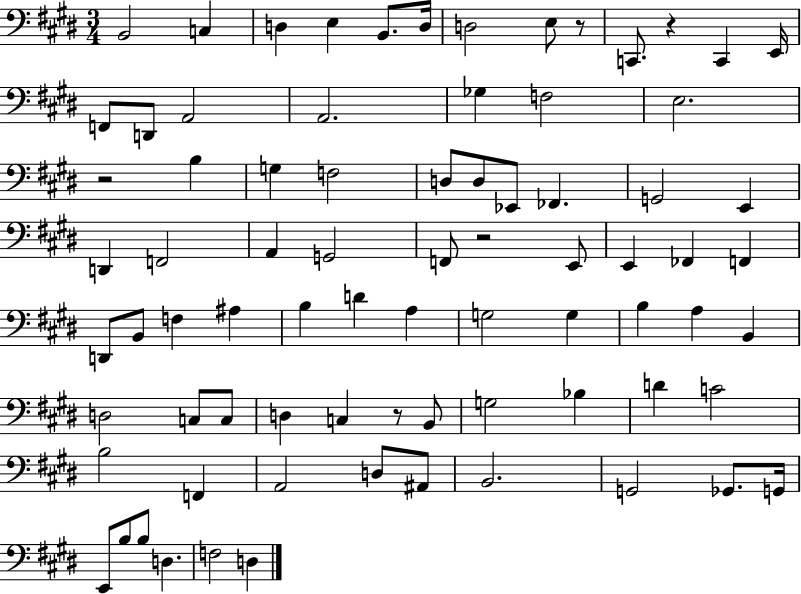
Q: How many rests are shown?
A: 5